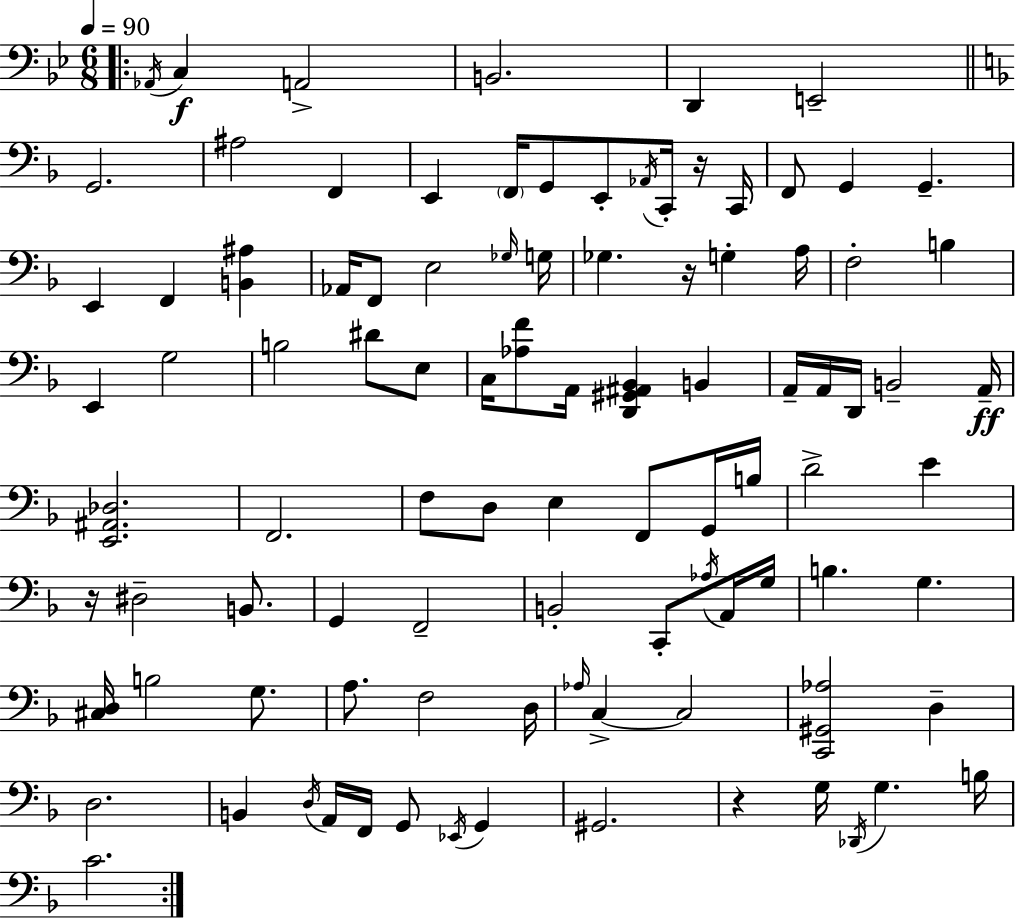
{Ab2/s} C3/q A2/h B2/h. D2/q E2/h G2/h. A#3/h F2/q E2/q F2/s G2/e E2/e {Ab2/s} C2/s R/s C2/s F2/e G2/q G2/q. E2/q F2/q [B2,A#3]/q Ab2/s F2/e E3/h {Gb3/s} G3/s Gb3/q. R/s G3/q A3/s F3/h B3/q E2/q G3/h B3/h D#4/e E3/e C3/s [Ab3,F4]/e A2/s [D2,G#2,A#2,Bb2]/q B2/q A2/s A2/s D2/s B2/h A2/s [E2,A#2,Db3]/h. F2/h. F3/e D3/e E3/q F2/e G2/s B3/s D4/h E4/q R/s D#3/h B2/e. G2/q F2/h B2/h C2/e {Ab3/s} A2/s G3/s B3/q. G3/q. [C#3,D3]/s B3/h G3/e. A3/e. F3/h D3/s {Ab3/s} C3/q C3/h [C2,G#2,Ab3]/h D3/q D3/h. B2/q {D3/s} A2/s F2/s G2/e {Eb2/s} G2/q G#2/h. R/q G3/s {Db2/s} G3/q. B3/s C4/h.